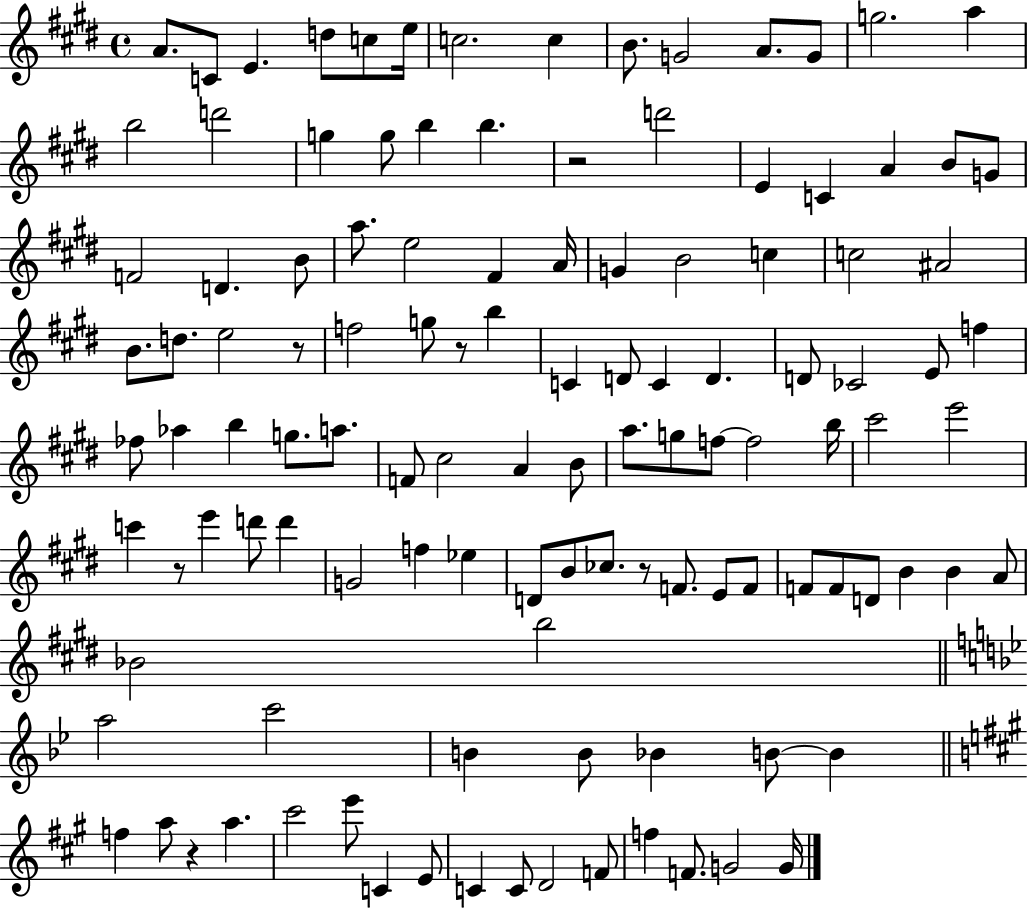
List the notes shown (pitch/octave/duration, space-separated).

A4/e. C4/e E4/q. D5/e C5/e E5/s C5/h. C5/q B4/e. G4/h A4/e. G4/e G5/h. A5/q B5/h D6/h G5/q G5/e B5/q B5/q. R/h D6/h E4/q C4/q A4/q B4/e G4/e F4/h D4/q. B4/e A5/e. E5/h F#4/q A4/s G4/q B4/h C5/q C5/h A#4/h B4/e. D5/e. E5/h R/e F5/h G5/e R/e B5/q C4/q D4/e C4/q D4/q. D4/e Cb4/h E4/e F5/q Fb5/e Ab5/q B5/q G5/e. A5/e. F4/e C#5/h A4/q B4/e A5/e. G5/e F5/e F5/h B5/s C#6/h E6/h C6/q R/e E6/q D6/e D6/q G4/h F5/q Eb5/q D4/e B4/e Cb5/e. R/e F4/e. E4/e F4/e F4/e F4/e D4/e B4/q B4/q A4/e Bb4/h B5/h A5/h C6/h B4/q B4/e Bb4/q B4/e B4/q F5/q A5/e R/q A5/q. C#6/h E6/e C4/q E4/e C4/q C4/e D4/h F4/e F5/q F4/e. G4/h G4/s